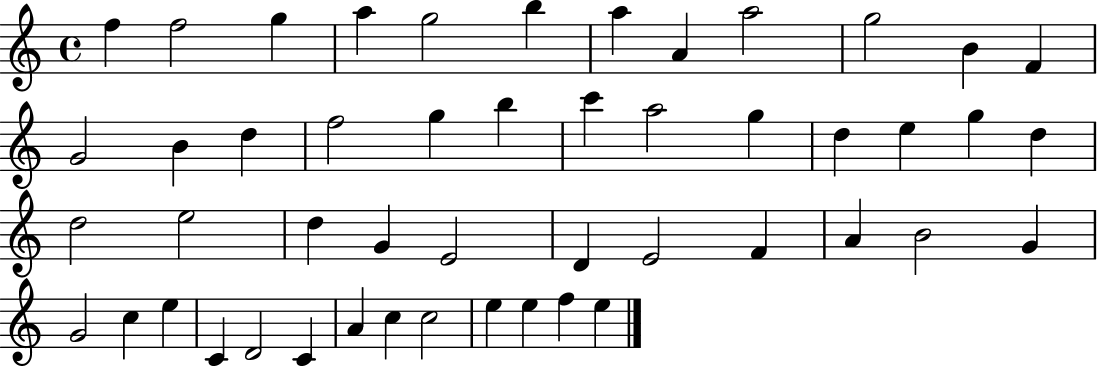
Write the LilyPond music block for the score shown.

{
  \clef treble
  \time 4/4
  \defaultTimeSignature
  \key c \major
  f''4 f''2 g''4 | a''4 g''2 b''4 | a''4 a'4 a''2 | g''2 b'4 f'4 | \break g'2 b'4 d''4 | f''2 g''4 b''4 | c'''4 a''2 g''4 | d''4 e''4 g''4 d''4 | \break d''2 e''2 | d''4 g'4 e'2 | d'4 e'2 f'4 | a'4 b'2 g'4 | \break g'2 c''4 e''4 | c'4 d'2 c'4 | a'4 c''4 c''2 | e''4 e''4 f''4 e''4 | \break \bar "|."
}